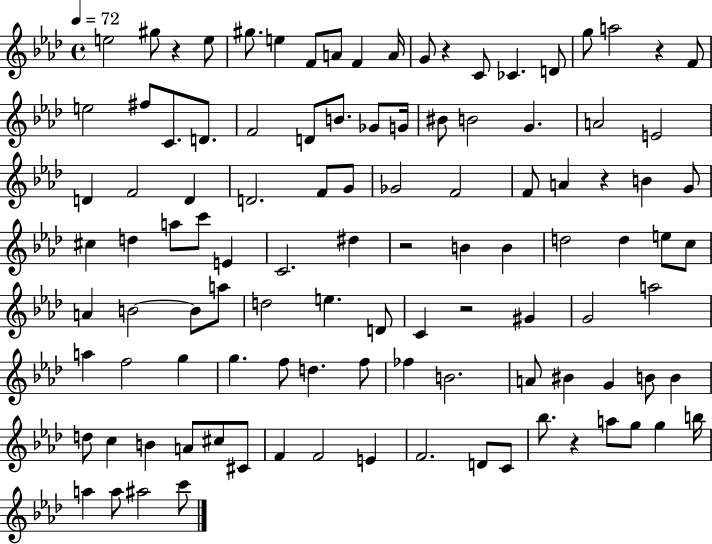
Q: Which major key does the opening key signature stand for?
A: Ab major